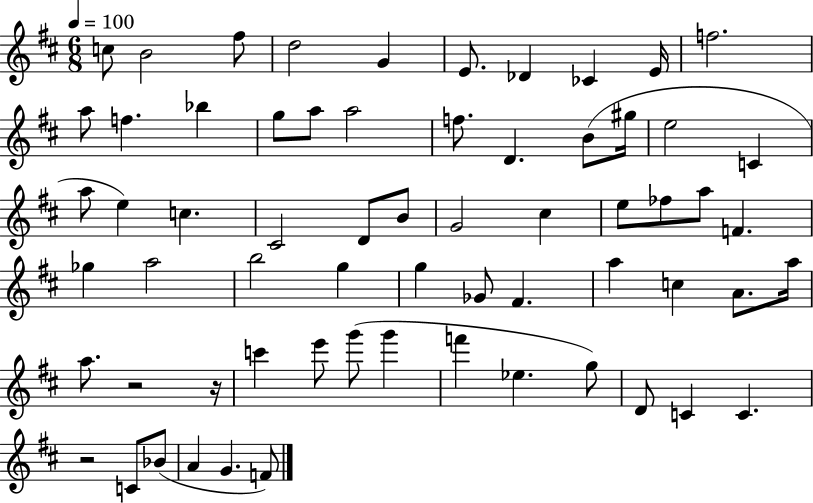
X:1
T:
M:6/8
L:1/8
Q:1/4=100
K:D
=c B4 f | d4 G2 | E3/2 _D2 _C2 E/2 | =f6 |
a =f3 _b2 | g a a4 | =f3/2 D3 (B ^g/2 | e4 =C2 |
a e2) =c3 | C4 D B | G4 c2 | e _f a =F3 |
_g2 a4 | b4 g2 | g2 _G F3 | a2 =c2 A3/2 a/2 |
a3/2 z4 z/2 | =c'2 e' (g' g'2 | =f'2 _e3 g) | D =C2 =C3 |
z4 =C (_B | A2 G3 =F) |]